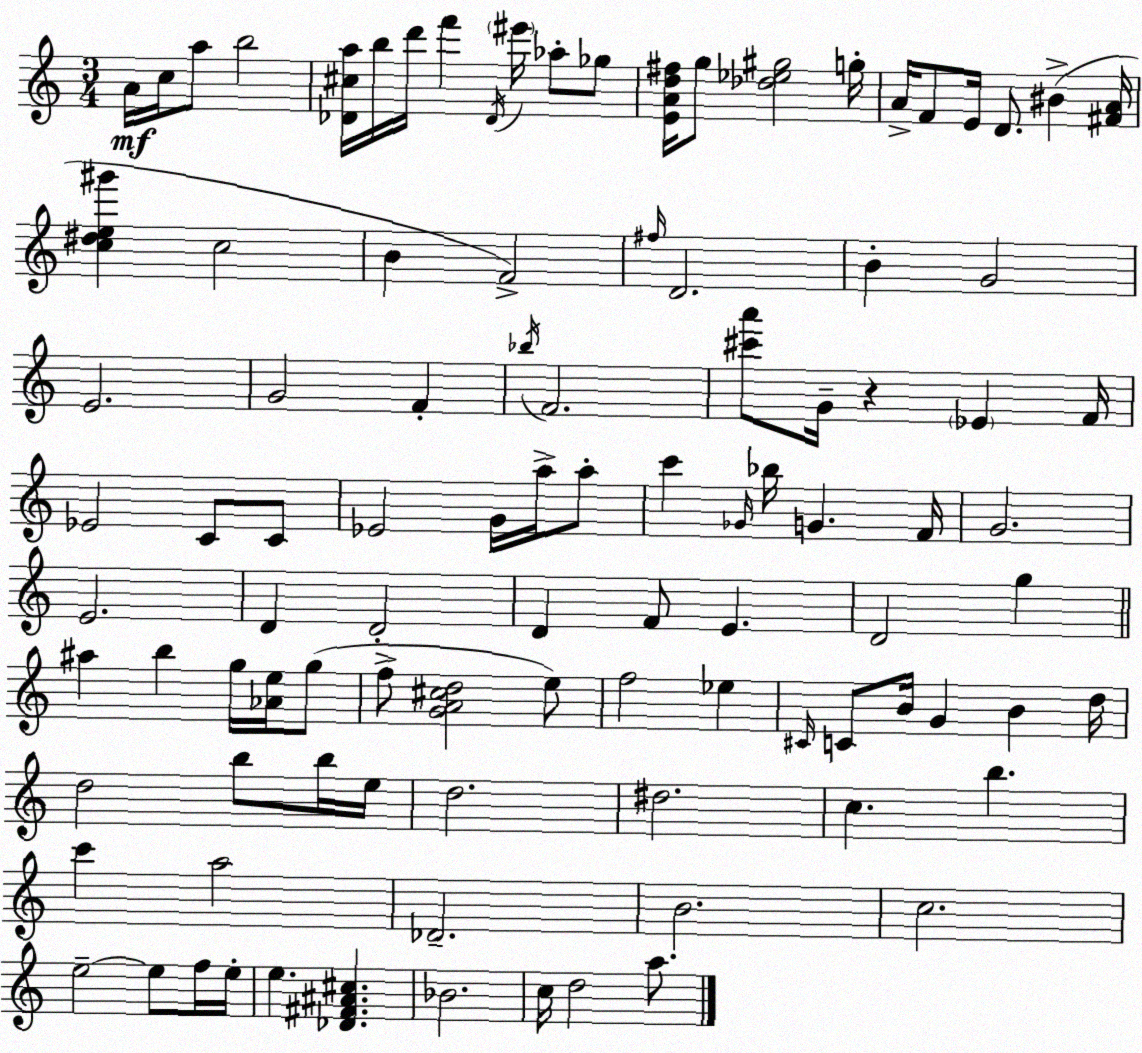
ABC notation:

X:1
T:
M:3/4
L:1/8
K:Am
!mf!A/2 c/2 a b4 | [_D^ca]/2 b/2 =d'/2 f'2 {/_D/2} ^e'/2 ._a _g | [EAd^f]/2 g [_d_e^g]4 .=g/2 | !accent!A/2 F E/2 D3/2 (!accent!^B2 [^FA]/2 |
[c^de^g']2 c4 | B2 !accent!F4) | {^f/2} D6 | .B2 G4 |
E6 | G4 .F2 | {/_b/2} F6 | [^c'a'] !tenuto!G/2 z2 _E2 F/2 |
_E4 C C | _E4 G/2 !accent!a/2 .a | c'2 {_G/2} _b/2 =G3 F/2 | G6 |
E6 | D2 .D4 | D2 F E3 | D4 g2 ||
K:C
^a2 b2 g/2 [_Ae]/2 (g | !accent!f [GA^cd]4 e) | f4 _e2 | {^C/2} =C B/2 G2 B2 d/2 |
d4 b b/2 e/2 | d6 | ^d6 | c3 b3 |
c'2 a4 | !tenuto!_D6 | B6 | c6 |
!tenuto!e4- e f/2 .e/2 | e3 [_D^F^A^c]3 | _B6 | c/2 d4 a3/2 |]